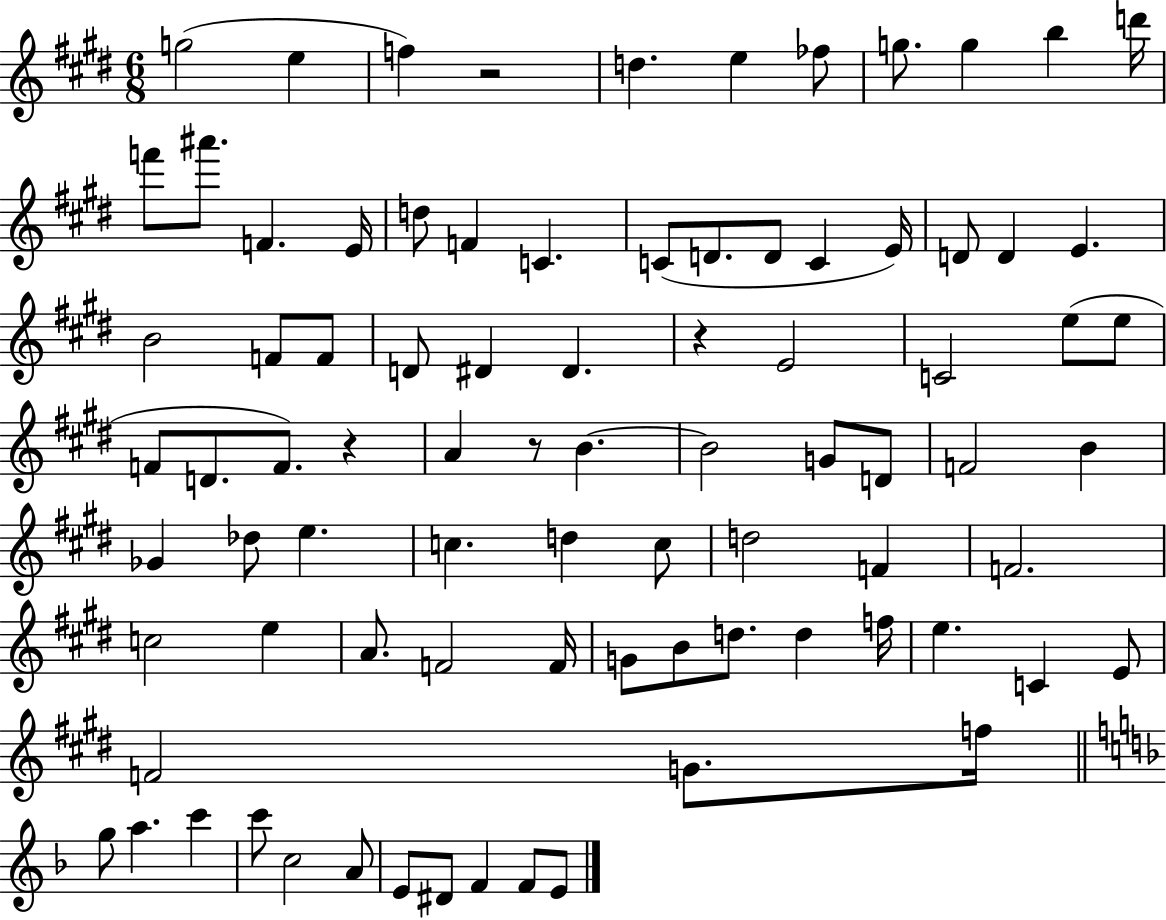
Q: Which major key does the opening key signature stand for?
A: E major